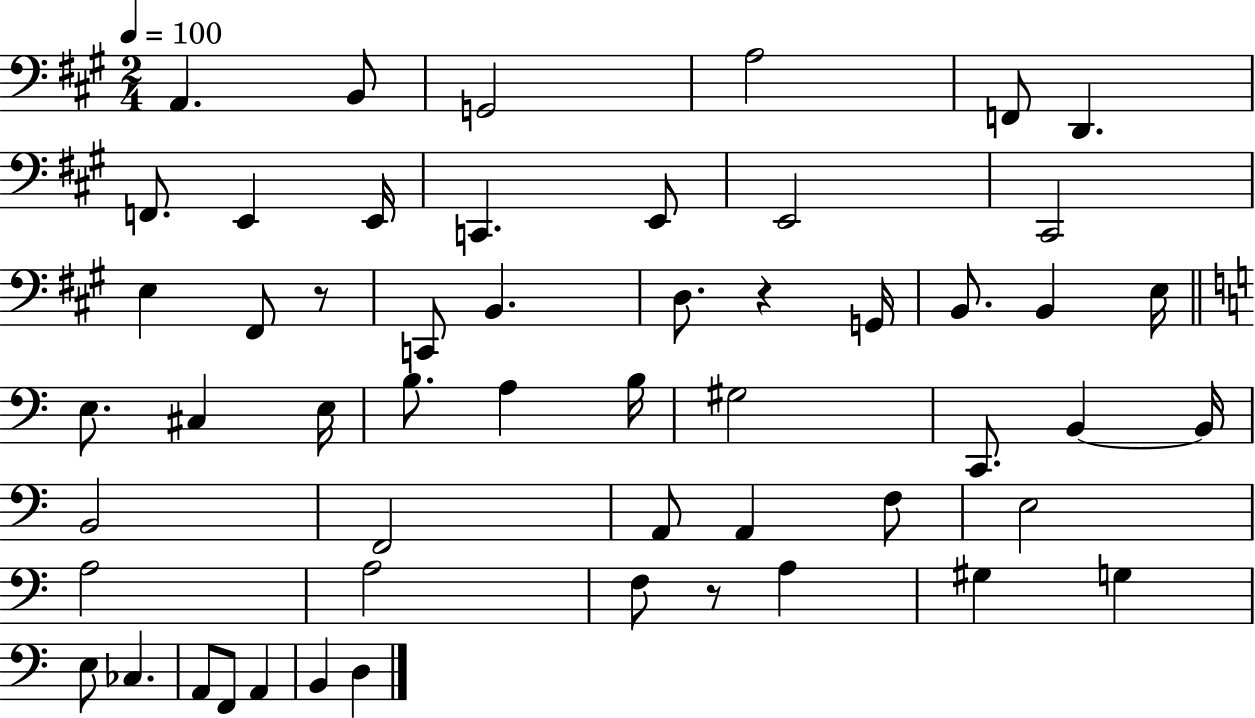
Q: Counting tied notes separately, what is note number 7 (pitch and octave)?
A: F2